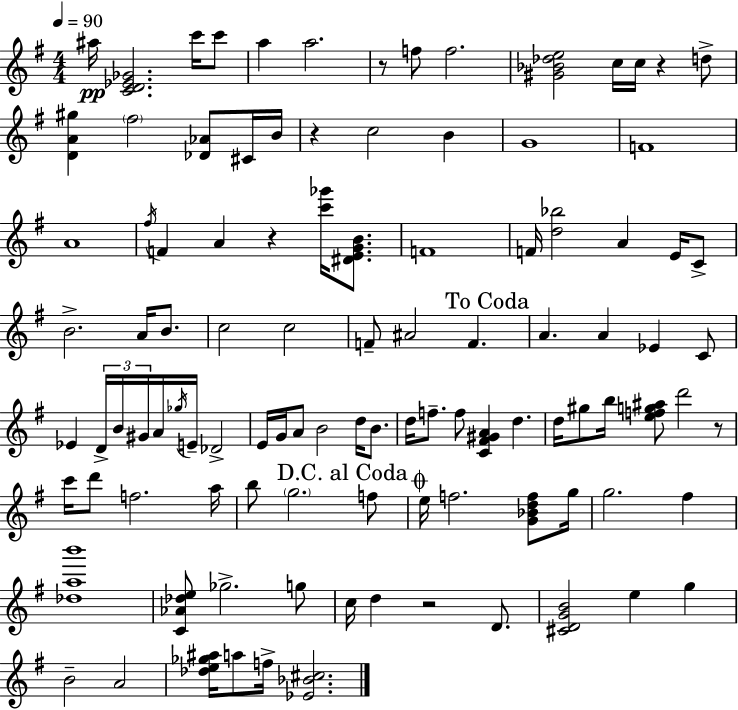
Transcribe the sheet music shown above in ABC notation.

X:1
T:
M:4/4
L:1/8
Q:1/4=90
K:G
!pp!^a/2 [CD_E_G]6 c'/2 c' | a2 a6 | z =f =f6 | [^G_B_de]4 c/2 c/2 z2 !accent!=d |
[DA^g]2 f4 [_D_A] ^C/2 B/2 | z2 c4 B2 | G8 | =F8 |
A8 | {/f/2} =F2 A2 z2 [c'_g']/2 [^DE=GB]3/2 | =F8 | =F/2 [d_b]4 A2 E/2 !accent!C |
!accent!B6 A/2 B3/2 | c4 c4 | !tenuto!=F ^A4 =F3 "^To Coda"| A3 A2 _E2 C |
_E2 (3!accent!D/2 B/2 ^G/2 A/2 {/_g/2} !tenuto!=E/2 !accent!_D4 | E/2 G/2 A B4 d/2 B3/2 | d/2 !tenuto!=f3/2 =f [C^F^GA]2 d3 | d/2 ^g b/2 [e=f=g^a] d'4 z |
c'/2 d' =f6 a/2 | b g6 =f "^D.C. al Coda"| !coda!e/2 =f6 [G_Bd=f] g/2 | g6 f2 |
[_dab']8 | [C_A_de] !accent!_g6 =g | c/2 d2 z4 D3/2 | [^CDGB]4 e2 g2 |
!tenuto!B4 A4 | [_de_g^a]/2 =a !accent!=f/2 [_E_B^c]6 |]